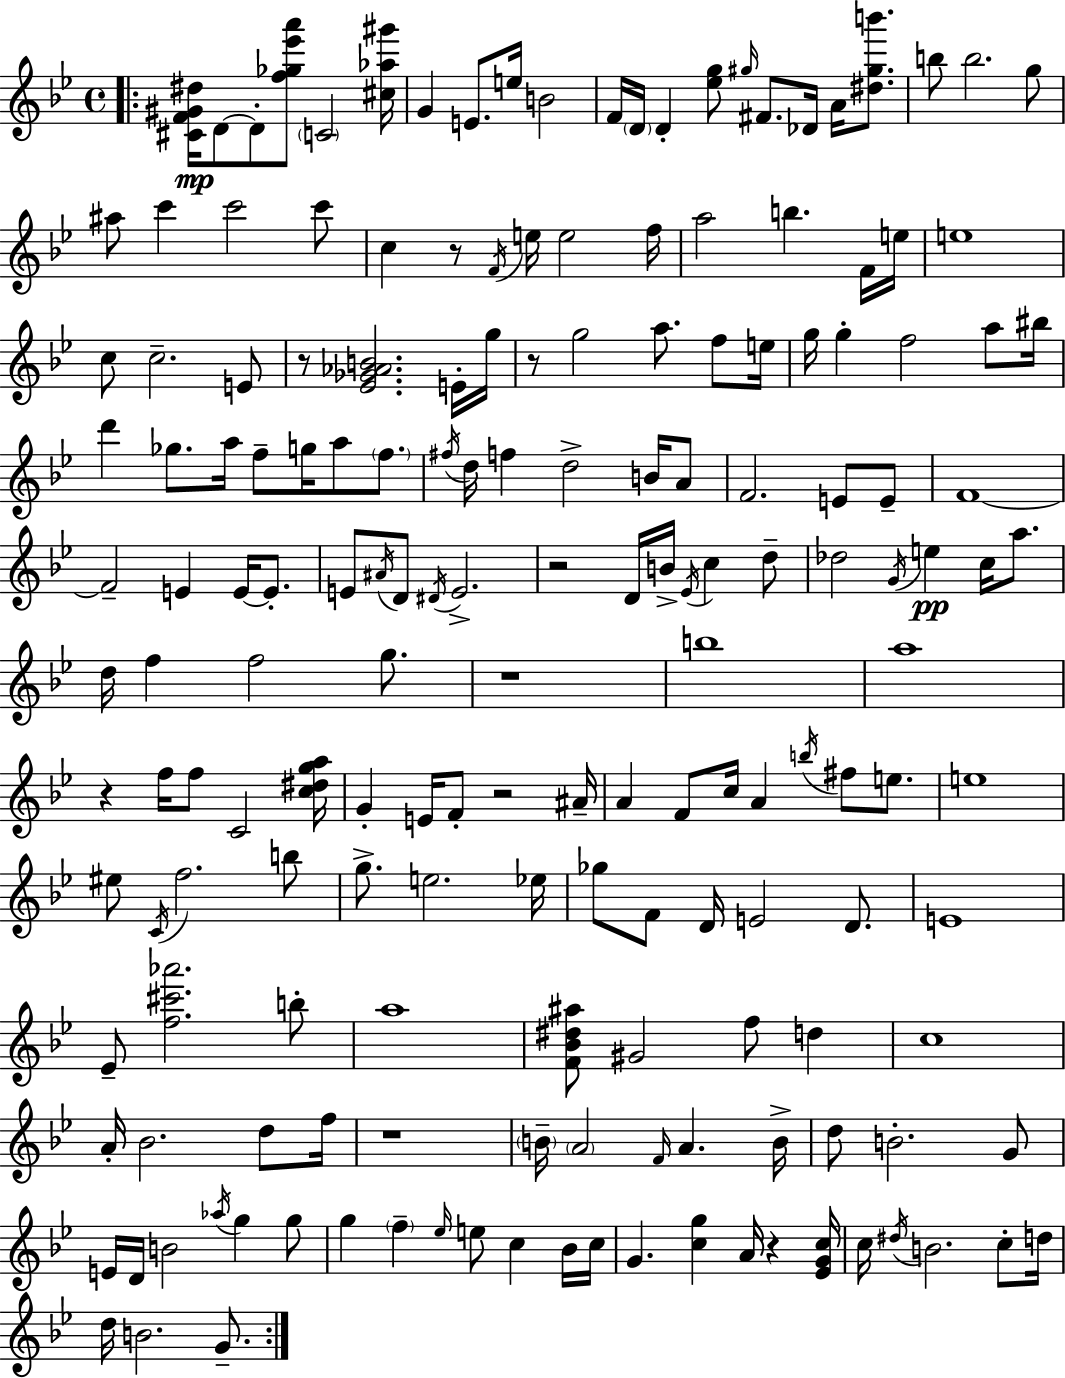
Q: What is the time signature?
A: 4/4